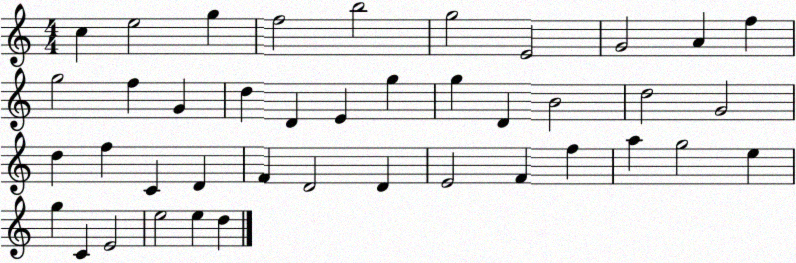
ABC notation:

X:1
T:
M:4/4
L:1/8
K:C
c2 e4 g2 | f4 b4 | g4 E4 | G4 A2 f2 |
g4 f2 G2 | d2 D2 E2 g2 | g2 D2 B4 | d4 G4 |
d2 f2 C2 D2 | F2 D4 D2 | E4 F2 f2 | a2 g4 e2 |
g2 C2 E4 | e4 e2 d2 |]